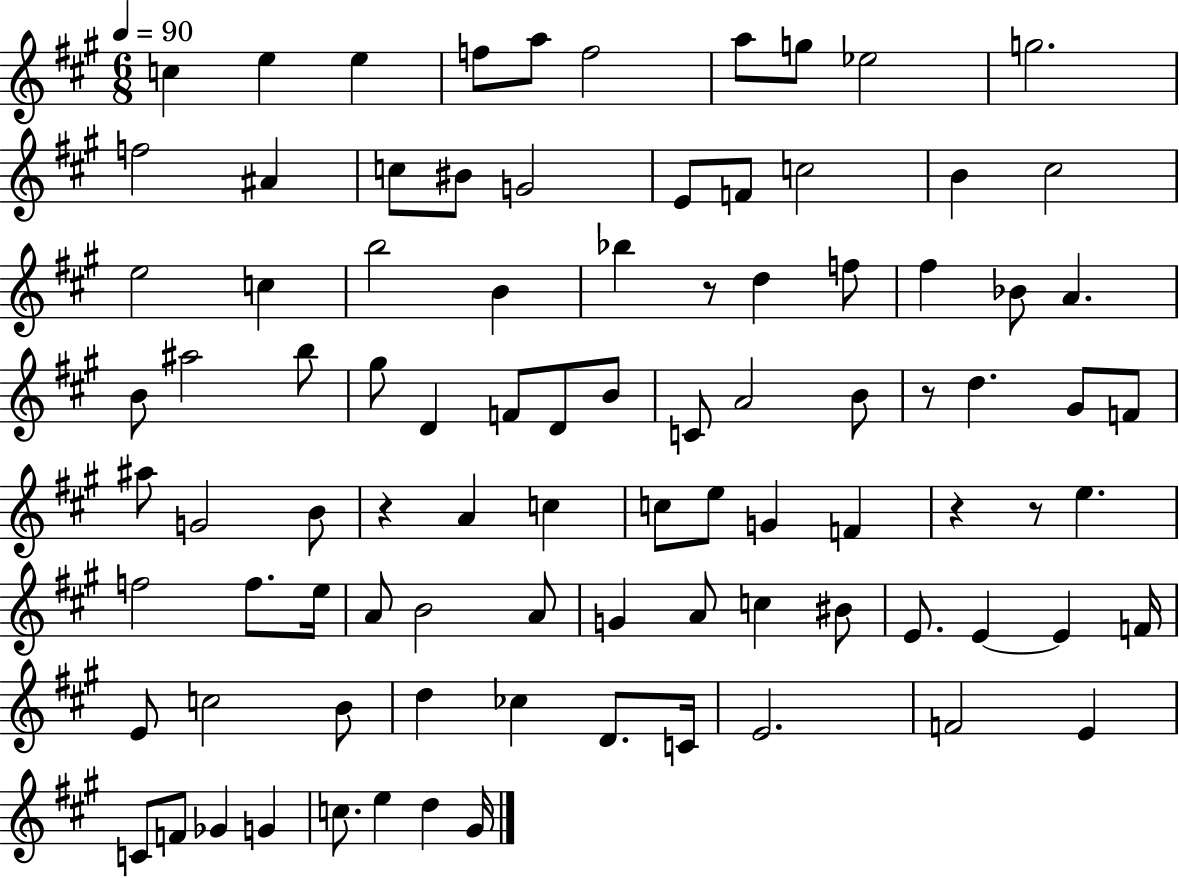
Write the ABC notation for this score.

X:1
T:
M:6/8
L:1/8
Q:1/4=90
K:A
=c2 e2 e2 | =f a =f4 | a =g _e4 | =g6 |
=f4 ^A2 | =c ^B =G4 | E =F =c4 | B2 c4 |
e4 =c2 | b4 B2 | _b2 z d2 =f | f2 _B A3 |
B ^a4 b | g D2 =F D B | =C A4 B | z d3 G =F |
^a =G4 B | z2 A2 =c2 | =c e =G2 =F2 | z2 z e3 |
=f4 =f3/2 e/2 | A B4 A | =G2 A =c2 ^B | E3/2 E2- E2 =F/2 |
E =c4 B | d2 _c2 D3/2 =C/2 | E6 | =F4 E2 |
=C =F _G2 =G2 | =c3/2 e2 d2 G/2 |]